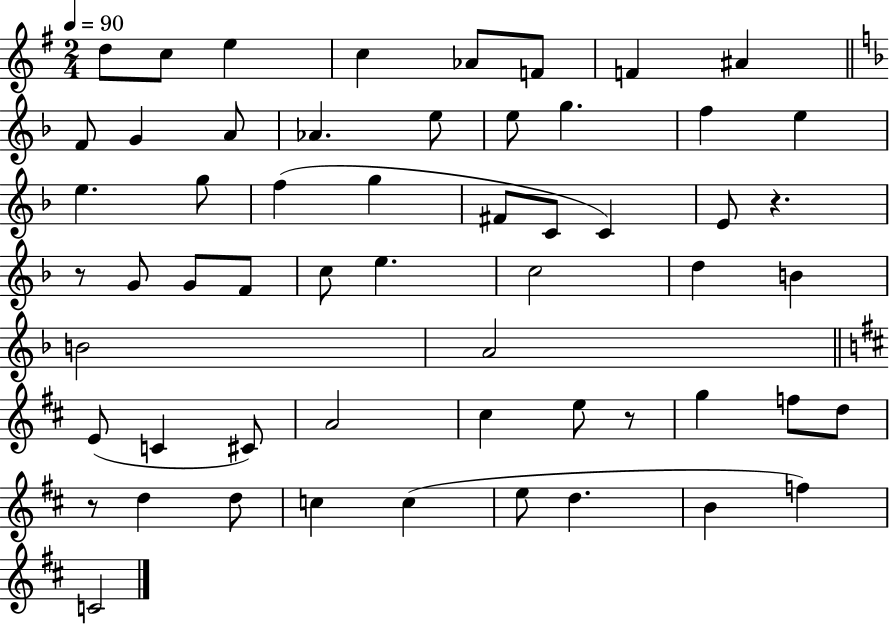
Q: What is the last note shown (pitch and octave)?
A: C4